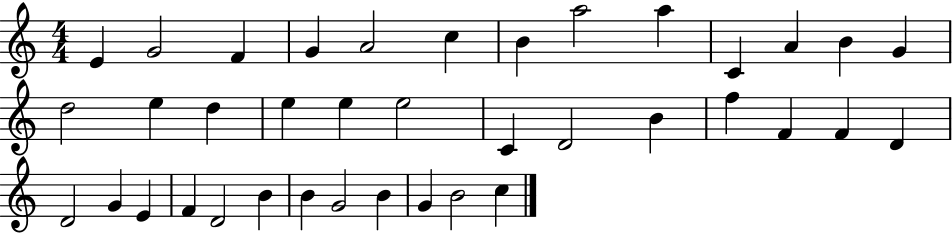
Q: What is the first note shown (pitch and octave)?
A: E4